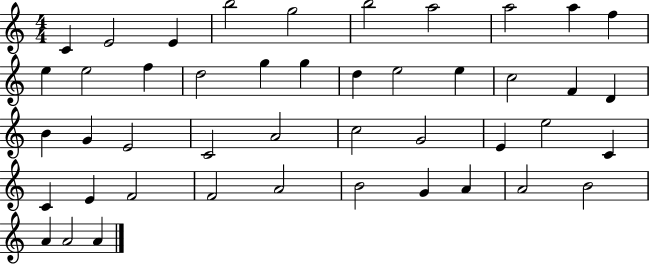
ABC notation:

X:1
T:
M:4/4
L:1/8
K:C
C2 E4 E2 | b4 g4 | b4 a4 | a4 a2 f2 |
e2 e4 f2 | d4 g2 g2 | d2 e4 e2 | c4 F2 D2 |
B2 G2 E4 | C4 A4 | c4 G4 | E2 e4 C2 |
C2 E2 F4 | F4 A4 | B4 G2 A2 | A4 B4 |
A2 A4 A2 |]